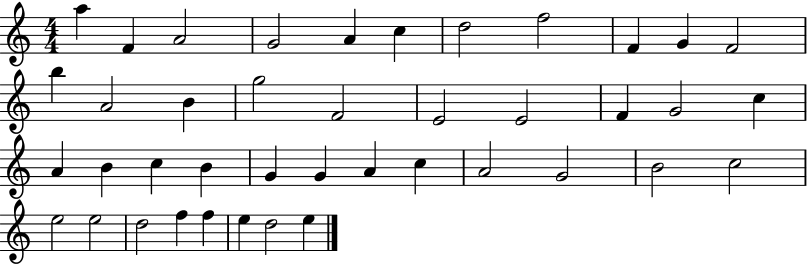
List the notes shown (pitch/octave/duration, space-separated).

A5/q F4/q A4/h G4/h A4/q C5/q D5/h F5/h F4/q G4/q F4/h B5/q A4/h B4/q G5/h F4/h E4/h E4/h F4/q G4/h C5/q A4/q B4/q C5/q B4/q G4/q G4/q A4/q C5/q A4/h G4/h B4/h C5/h E5/h E5/h D5/h F5/q F5/q E5/q D5/h E5/q